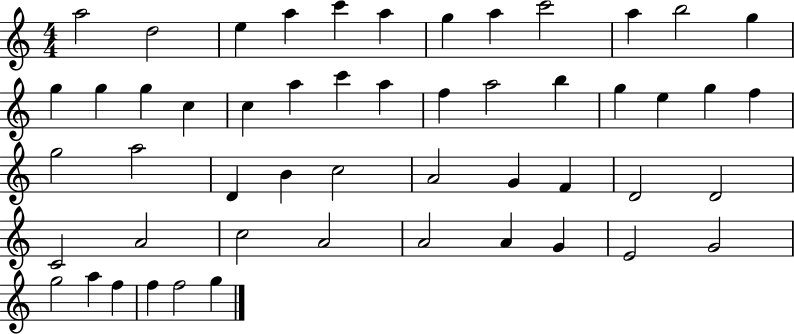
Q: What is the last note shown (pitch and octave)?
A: G5